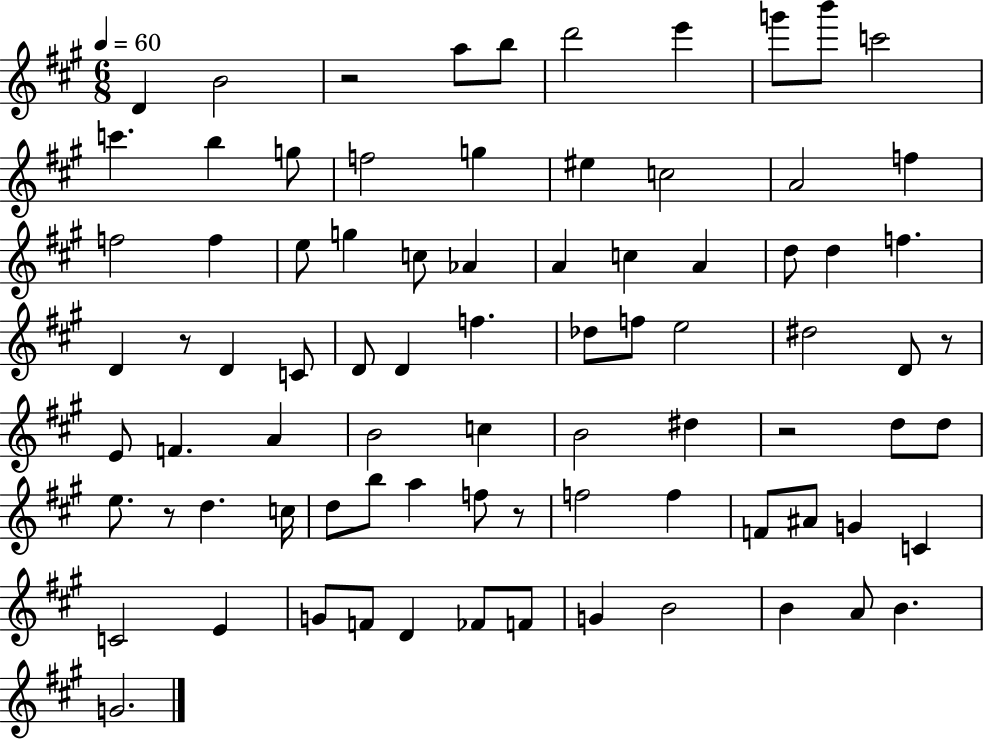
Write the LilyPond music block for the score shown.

{
  \clef treble
  \numericTimeSignature
  \time 6/8
  \key a \major
  \tempo 4 = 60
  d'4 b'2 | r2 a''8 b''8 | d'''2 e'''4 | g'''8 b'''8 c'''2 | \break c'''4. b''4 g''8 | f''2 g''4 | eis''4 c''2 | a'2 f''4 | \break f''2 f''4 | e''8 g''4 c''8 aes'4 | a'4 c''4 a'4 | d''8 d''4 f''4. | \break d'4 r8 d'4 c'8 | d'8 d'4 f''4. | des''8 f''8 e''2 | dis''2 d'8 r8 | \break e'8 f'4. a'4 | b'2 c''4 | b'2 dis''4 | r2 d''8 d''8 | \break e''8. r8 d''4. c''16 | d''8 b''8 a''4 f''8 r8 | f''2 f''4 | f'8 ais'8 g'4 c'4 | \break c'2 e'4 | g'8 f'8 d'4 fes'8 f'8 | g'4 b'2 | b'4 a'8 b'4. | \break g'2. | \bar "|."
}